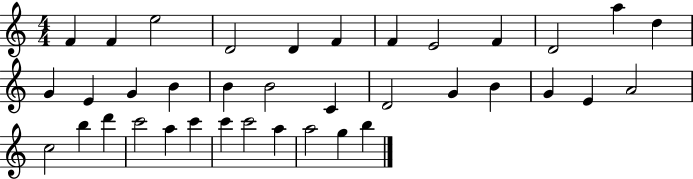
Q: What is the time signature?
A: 4/4